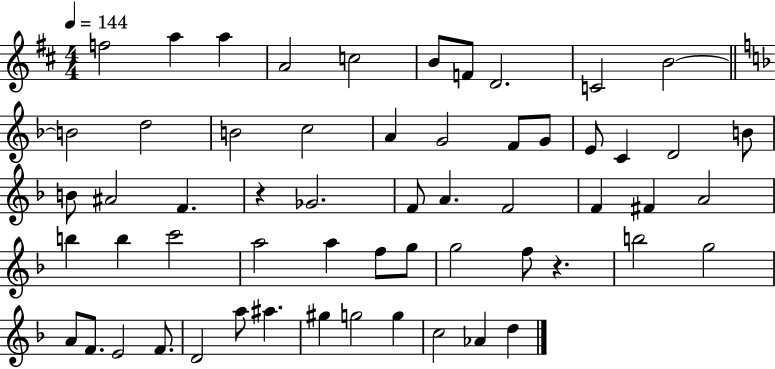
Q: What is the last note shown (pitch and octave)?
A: D5